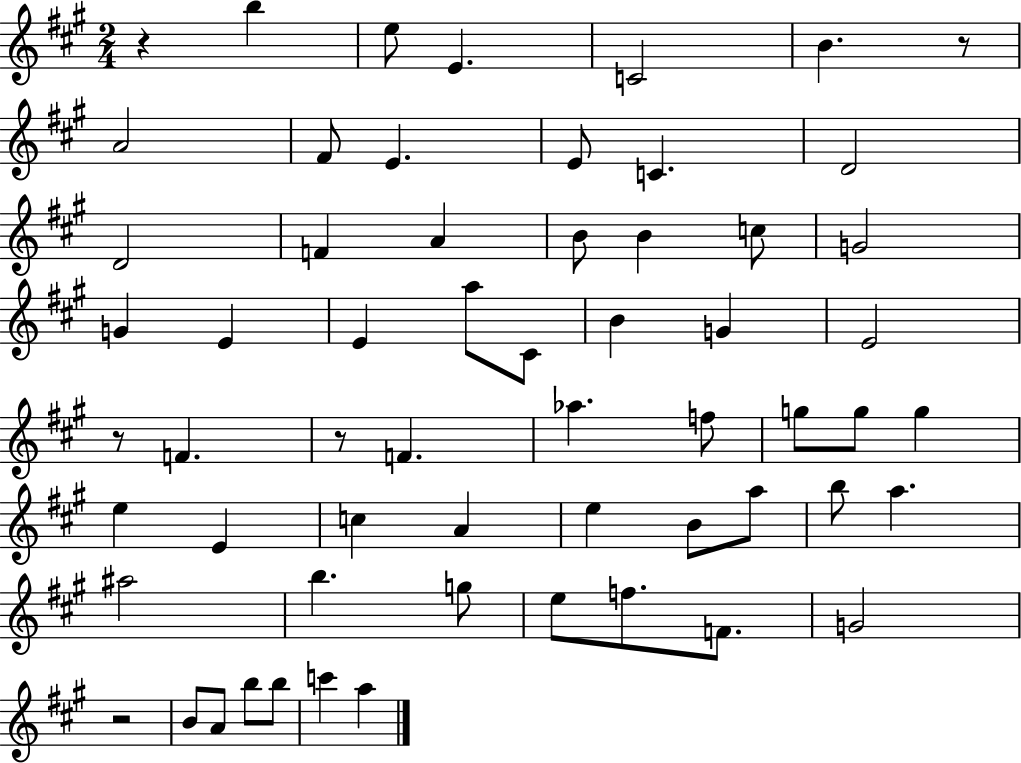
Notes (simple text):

R/q B5/q E5/e E4/q. C4/h B4/q. R/e A4/h F#4/e E4/q. E4/e C4/q. D4/h D4/h F4/q A4/q B4/e B4/q C5/e G4/h G4/q E4/q E4/q A5/e C#4/e B4/q G4/q E4/h R/e F4/q. R/e F4/q. Ab5/q. F5/e G5/e G5/e G5/q E5/q E4/q C5/q A4/q E5/q B4/e A5/e B5/e A5/q. A#5/h B5/q. G5/e E5/e F5/e. F4/e. G4/h R/h B4/e A4/e B5/e B5/e C6/q A5/q